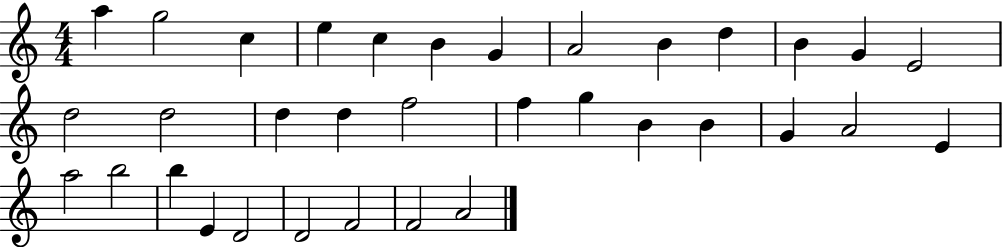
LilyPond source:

{
  \clef treble
  \numericTimeSignature
  \time 4/4
  \key c \major
  a''4 g''2 c''4 | e''4 c''4 b'4 g'4 | a'2 b'4 d''4 | b'4 g'4 e'2 | \break d''2 d''2 | d''4 d''4 f''2 | f''4 g''4 b'4 b'4 | g'4 a'2 e'4 | \break a''2 b''2 | b''4 e'4 d'2 | d'2 f'2 | f'2 a'2 | \break \bar "|."
}